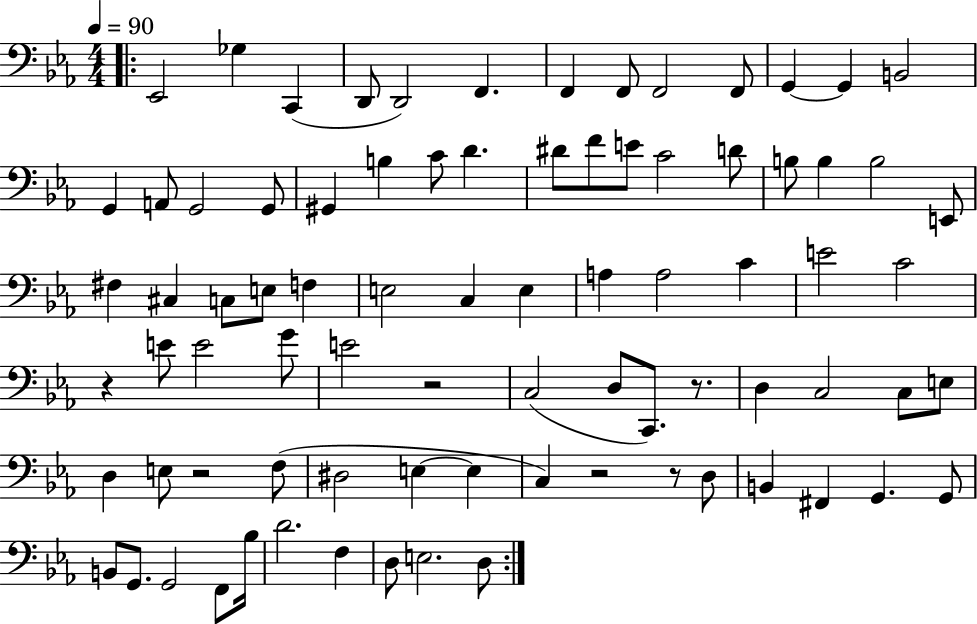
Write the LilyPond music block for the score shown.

{
  \clef bass
  \numericTimeSignature
  \time 4/4
  \key ees \major
  \tempo 4 = 90
  \repeat volta 2 { \bar ".|:" ees,2 ges4 c,4( | d,8 d,2) f,4. | f,4 f,8 f,2 f,8 | g,4~ g,4 b,2 | \break g,4 a,8 g,2 g,8 | gis,4 b4 c'8 d'4. | dis'8 f'8 e'8 c'2 d'8 | b8 b4 b2 e,8 | \break fis4 cis4 c8 e8 f4 | e2 c4 e4 | a4 a2 c'4 | e'2 c'2 | \break r4 e'8 e'2 g'8 | e'2 r2 | c2( d8 c,8.) r8. | d4 c2 c8 e8 | \break d4 e8 r2 f8( | dis2 e4~ e4 | c4) r2 r8 d8 | b,4 fis,4 g,4. g,8 | \break b,8 g,8. g,2 f,8 bes16 | d'2. f4 | d8 e2. d8 | }
}